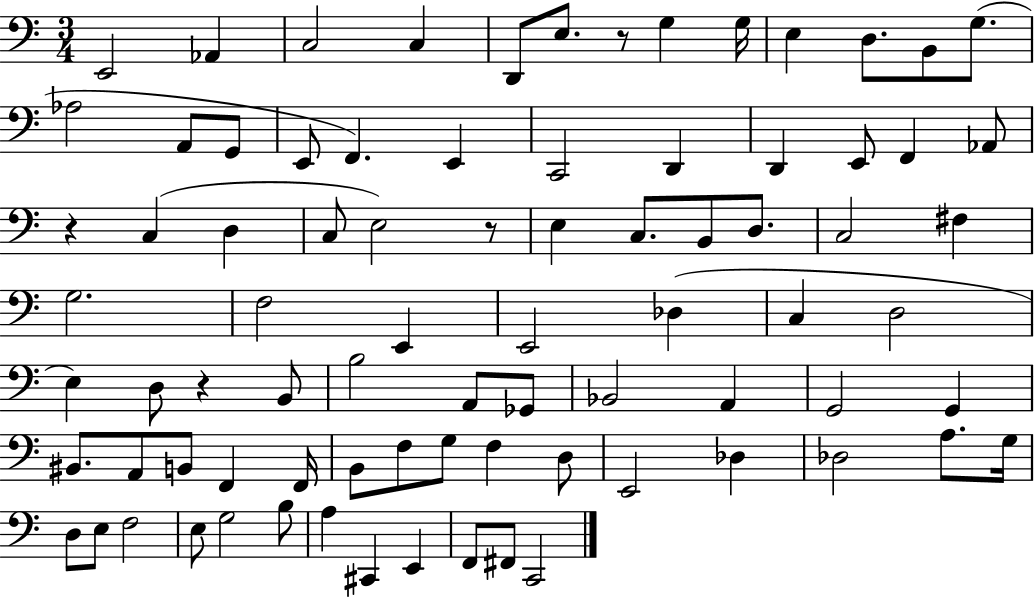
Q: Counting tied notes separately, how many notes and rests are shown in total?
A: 82